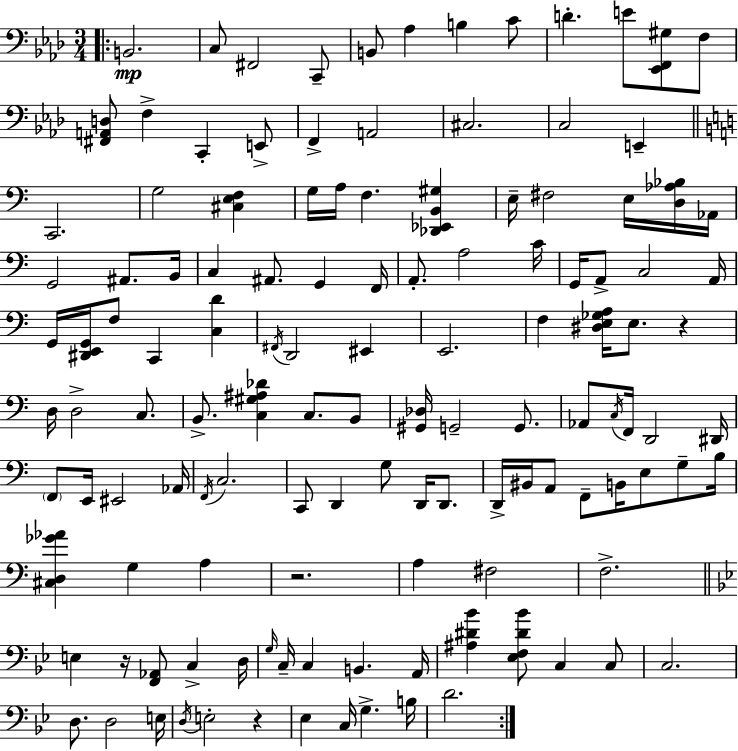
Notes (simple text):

B2/h. C3/e F#2/h C2/e B2/e Ab3/q B3/q C4/e D4/q. E4/e [Eb2,F2,G#3]/e F3/e [F#2,A2,D3]/e F3/q C2/q E2/e F2/q A2/h C#3/h. C3/h E2/q C2/h. G3/h [C#3,E3,F3]/q G3/s A3/s F3/q. [Db2,Eb2,B2,G#3]/q E3/s F#3/h E3/s [D3,Ab3,Bb3]/s Ab2/s G2/h A#2/e. B2/s C3/q A#2/e. G2/q F2/s A2/e. A3/h C4/s G2/s A2/e C3/h A2/s G2/s [D#2,E2,G2]/s F3/e C2/q [C3,D4]/q {F#2/s} D2/h E#2/q E2/h. F3/q [D#3,E3,Gb3,A3]/s E3/e. R/q D3/s D3/h C3/e. B2/e. [C3,G#3,A#3,Db4]/q C3/e. B2/e [G#2,Db3]/s G2/h G2/e. Ab2/e {C3/s} F2/s D2/h D#2/s F2/e E2/s E#2/h Ab2/s {F2/s} C3/h. C2/e D2/q G3/e D2/s D2/e. D2/s B#2/s A2/e F2/e B2/s E3/e G3/e B3/s [C#3,D3,Gb4,Ab4]/q G3/q A3/q R/h. A3/q F#3/h F3/h. E3/q R/s [F2,Ab2]/e C3/q D3/s {G3/s} C3/s C3/q B2/q. A2/s [A#3,D#4,Bb4]/q [Eb3,F3,D#4,Bb4]/e C3/q C3/e C3/h. D3/e. D3/h E3/s {D3/s} E3/h R/q Eb3/q C3/s G3/q. B3/s D4/h.